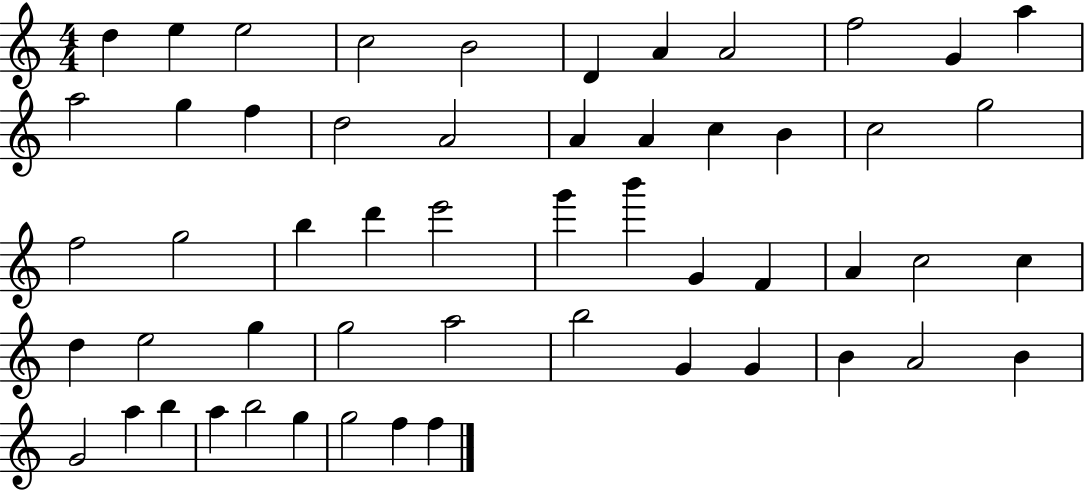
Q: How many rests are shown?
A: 0